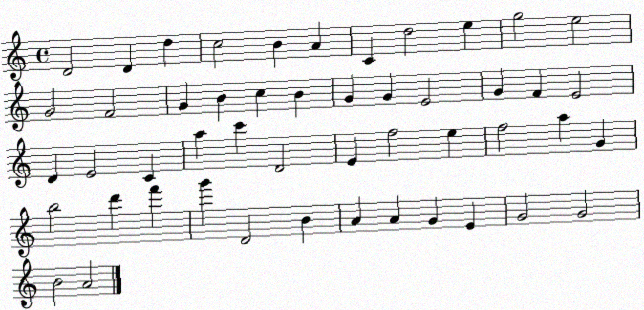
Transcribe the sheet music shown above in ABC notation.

X:1
T:
M:C
L:1/8
K:C
D4 D2 d2 | c4 B2 A2 | C2 d4 e2 | g4 e4 |
G4 F4 | G2 B2 c2 B2 | G2 G2 E4 | G2 F2 E4 |
D2 E4 C2 | a2 c'2 D4 | E2 f4 e2 | f4 a2 G2 |
b4 d'2 f'2 | g'2 D4 B2 | A2 A2 G2 E2 | G4 G4 |
B4 A4 |]